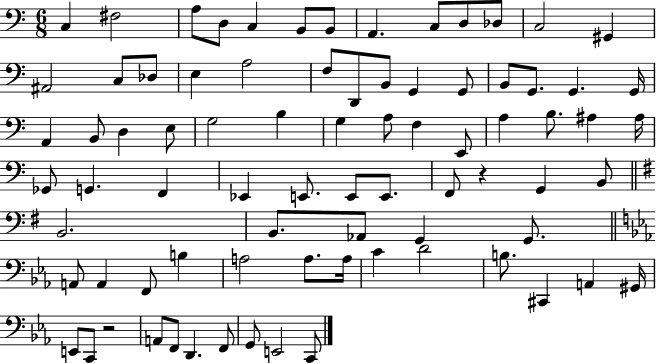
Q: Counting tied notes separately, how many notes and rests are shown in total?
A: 80